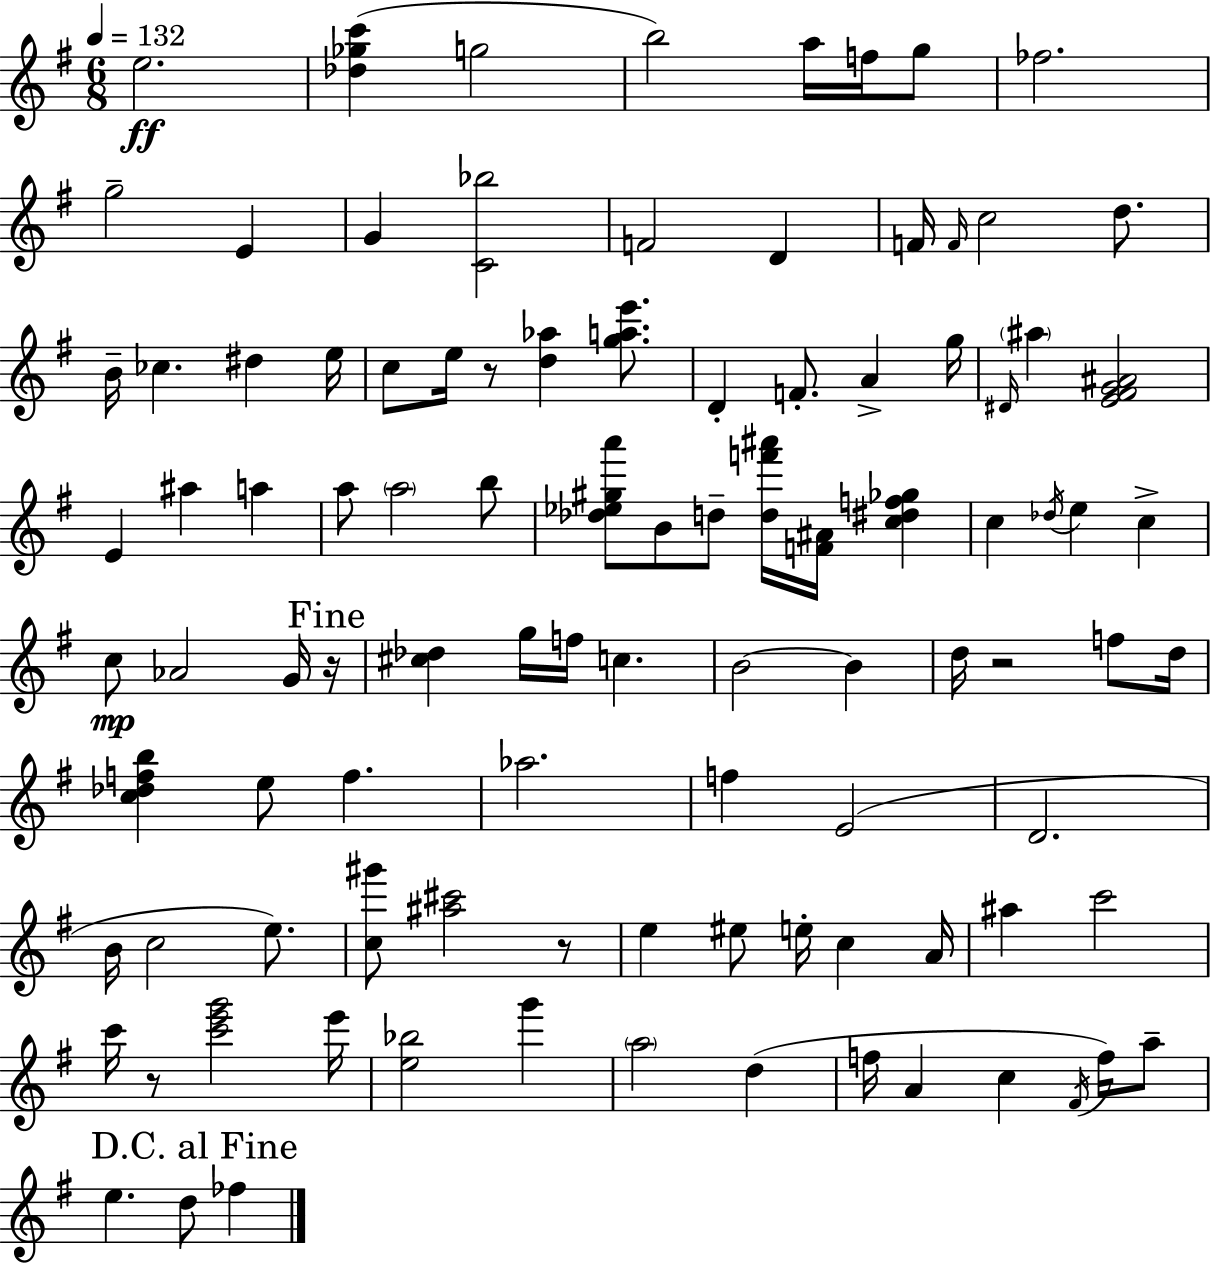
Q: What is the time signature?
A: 6/8